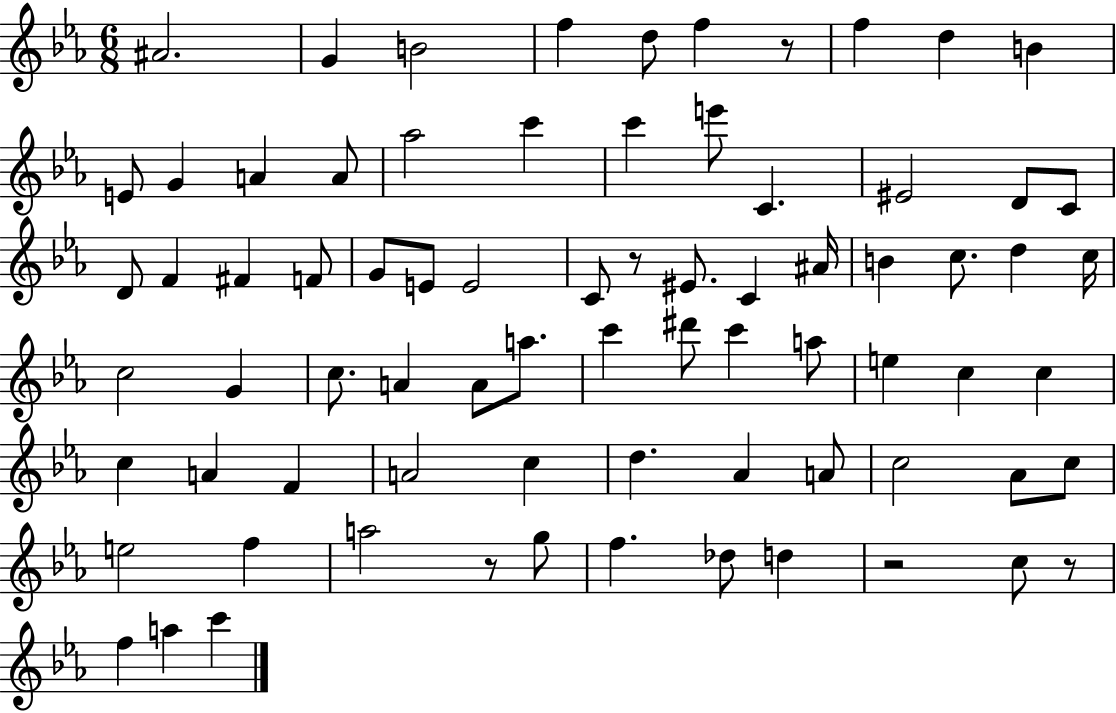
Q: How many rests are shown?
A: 5